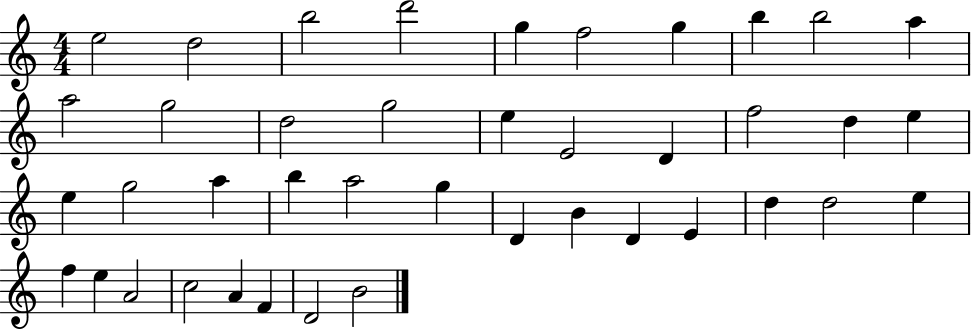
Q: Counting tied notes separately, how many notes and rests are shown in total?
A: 41